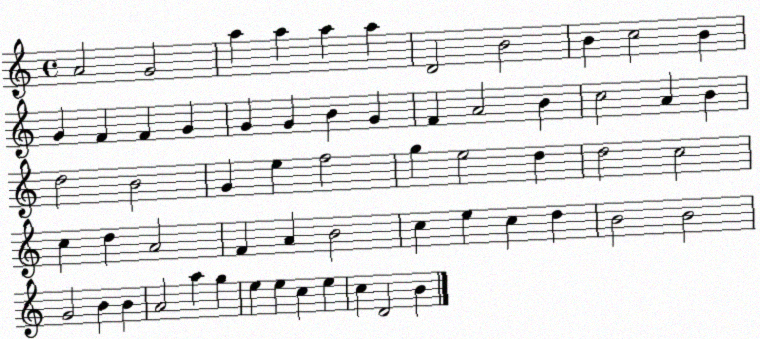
X:1
T:
M:C
L:1/8
K:C
A4 G4 | a2 a2 a2 a2 | D4 B4 | B2 c4 B2 |
G2 F2 F2 G2 | G2 G2 B2 G2 | F2 A4 B2 | c4 A2 B2 |
d4 B4 | G2 e2 f4 | g2 e4 d2 | d4 c4 |
c2 d2 A4 | F2 A2 B4 | c2 e2 c2 d2 | B4 B4 |
G4 B2 B2 | A4 a2 g2 | e2 e2 c2 e2 | c2 D4 B2 |]